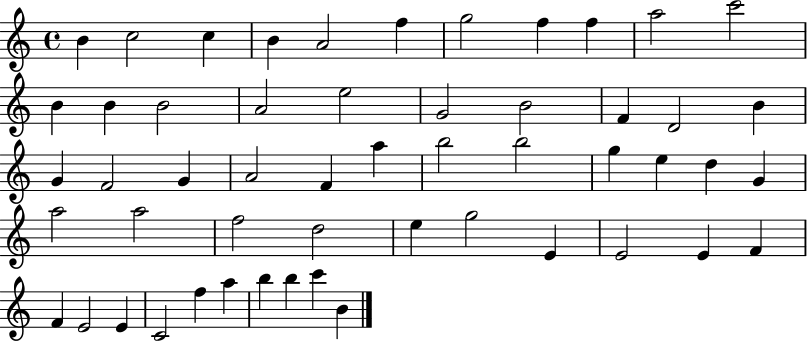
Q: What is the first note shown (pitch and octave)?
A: B4